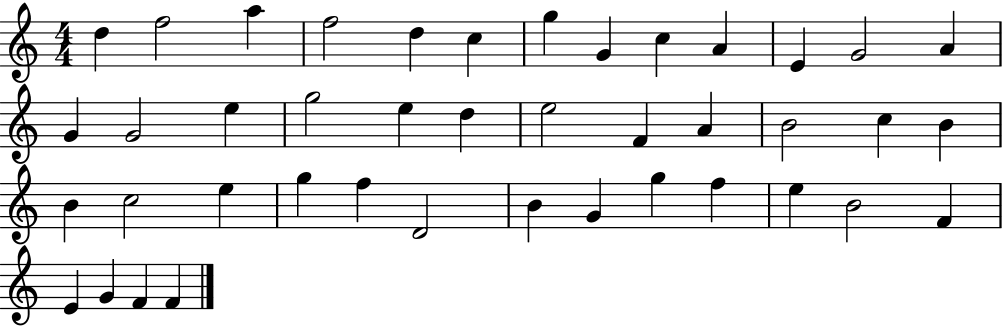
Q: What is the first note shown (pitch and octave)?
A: D5